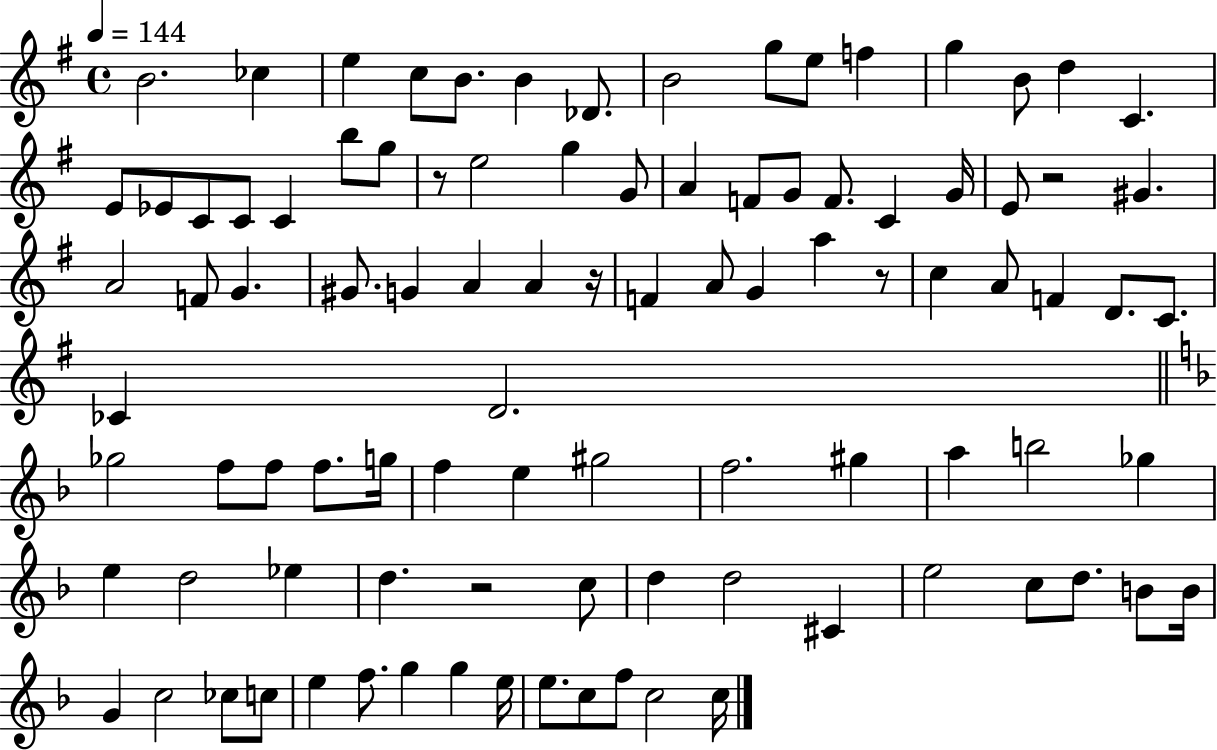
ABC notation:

X:1
T:
M:C
L:1/8
Q:1/4=144
K:G
B6 _c2 | e2 c B3/2 B2 _D3/2 | B4 g e =f2 | g2 B d2 C3 |
E _E C C C2 b g | z e4 g2 G | A2 =F G =F3/2 C2 G/2 | E z4 ^G3 |
A4 =F G3 | ^G3/2 =G2 A2 A2 z/2 | =F2 A G2 a2 z | c2 A =F2 D3/2 C3/2 |
_C2 D6 ||
K:F
_g4 f f f3/2 =g/2 | f2 e2 ^g4 | f6 ^g2 | a2 =b4 _g2 |
e2 d4 _e2 | d3 z4 c | d2 d4 ^C2 | e4 c d3/2 =B =B/2 |
G2 c4 _c =c | e2 f3/2 g2 g2 e/2 | e3/2 c f c4 c/2 |]